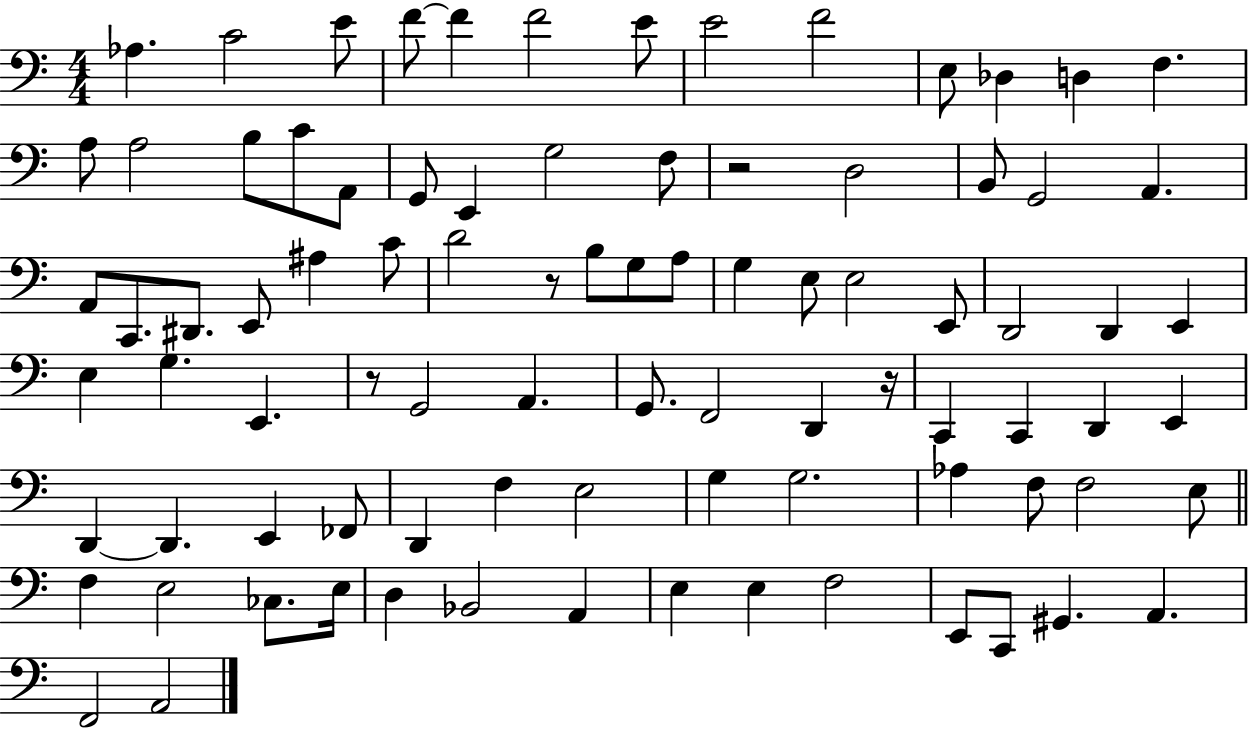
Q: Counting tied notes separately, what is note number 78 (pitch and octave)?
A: F3